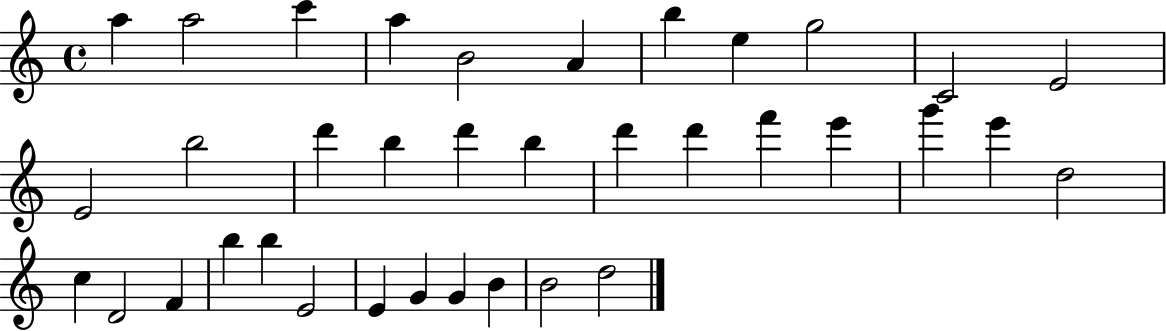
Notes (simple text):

A5/q A5/h C6/q A5/q B4/h A4/q B5/q E5/q G5/h C4/h E4/h E4/h B5/h D6/q B5/q D6/q B5/q D6/q D6/q F6/q E6/q G6/q E6/q D5/h C5/q D4/h F4/q B5/q B5/q E4/h E4/q G4/q G4/q B4/q B4/h D5/h